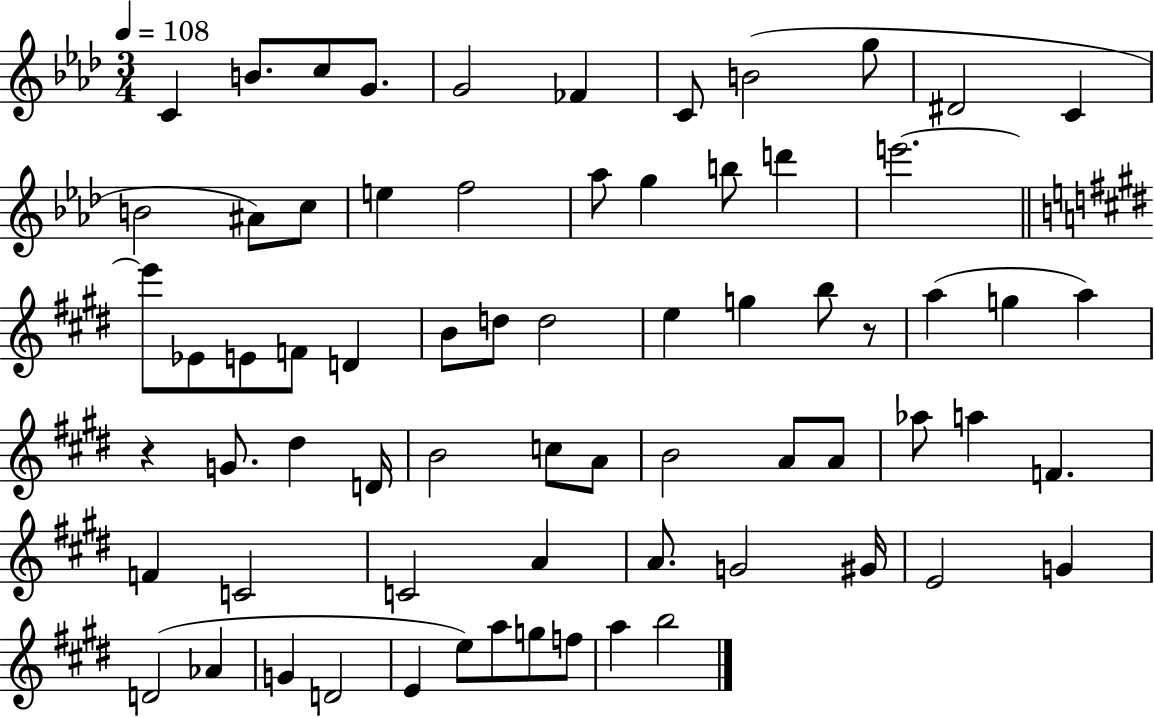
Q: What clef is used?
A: treble